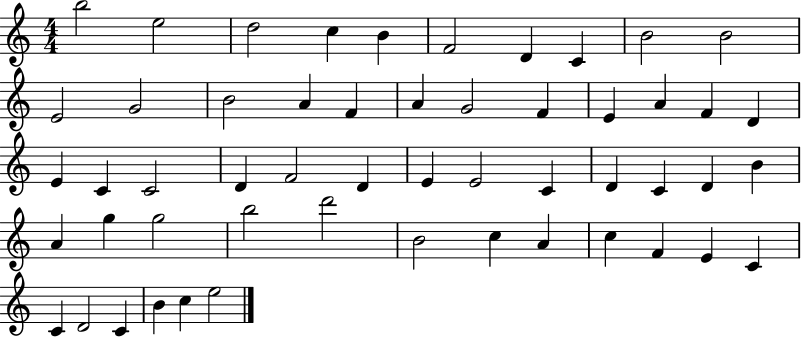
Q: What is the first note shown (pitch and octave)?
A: B5